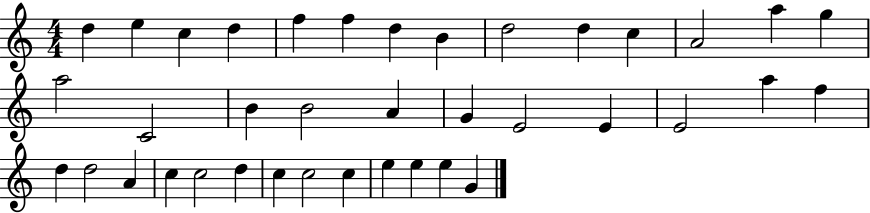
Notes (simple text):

D5/q E5/q C5/q D5/q F5/q F5/q D5/q B4/q D5/h D5/q C5/q A4/h A5/q G5/q A5/h C4/h B4/q B4/h A4/q G4/q E4/h E4/q E4/h A5/q F5/q D5/q D5/h A4/q C5/q C5/h D5/q C5/q C5/h C5/q E5/q E5/q E5/q G4/q